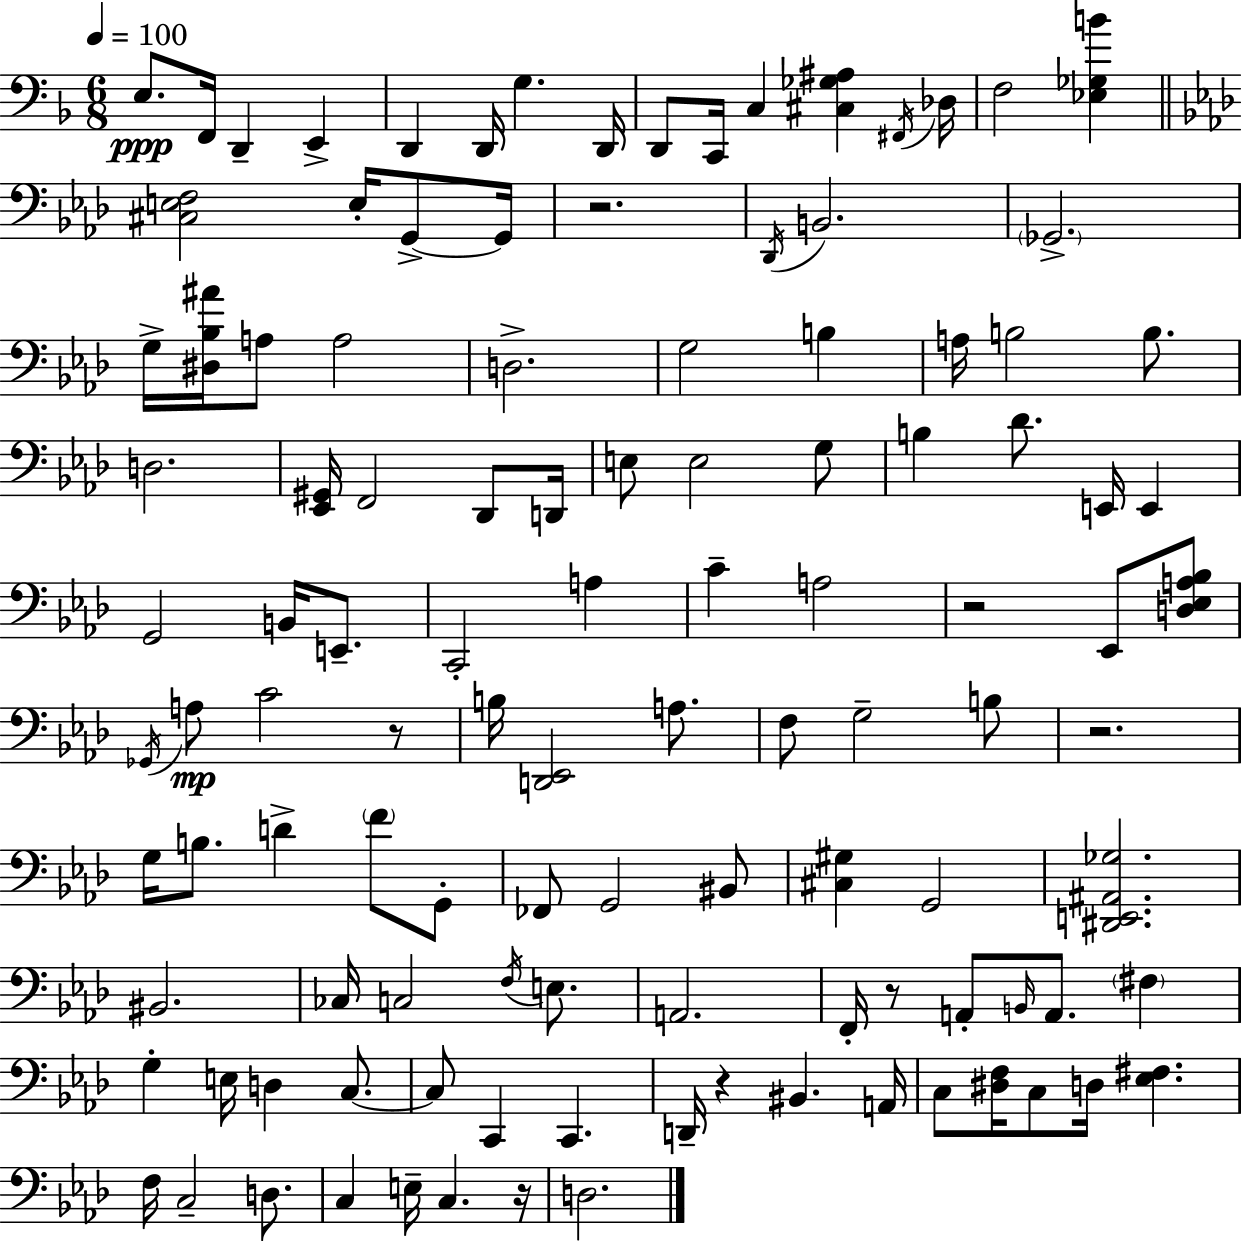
X:1
T:
M:6/8
L:1/8
Q:1/4=100
K:F clef=bass
!ppp!E,3/2 F,,/2 !tenuto!D,,2 !accent!E,,2 | D,,2 D,,/2 G,3 D,,/2 | D,, C,,/2 C,2 [^C,_G,^A,]2 {/^F,,/2} _D,/2 | F,4 [_E,_G,=B]2 ||
K:Ab clef=bass
[^C,=E,F,]4 .=E,/2 !accent!G,,- G,,/2 | z6 | {/D,,/2} =B,,6 | !accent!_G,,6 |
!accent!G,/2 [^D,B,^A]/2 =A, =A,4 | !accent!=D,6 | G,4 =B,2 | =A,/2 =B,4 =B,3/2 |
=D,6 | [E,,^G,,]/2 F,,4 D,, =D,,/2 | =E, =E,4 G, | =B,2 D3/2 =E,,/2 =E,,2 |
G,,4 =B,,/2 !tenuto!=E,,3/2 | .C,,4 =A,2 | !tenuto!C2 =A,4 | z4 E,, [=D,E,=A,B,] |
{/_G,,/2} !mp!=A, C4 z | =B,/2 [=D,,E,,]4 =A,3/2 | F, !tenuto!G,4 =B, | z6 |
G,/2 =B,3/2 !accent!=D2 F .G,, | _F,, G,,4 ^B,, | [^C,^G,]2 =G,,4 | [^D,,=E,,^A,,_G,]6 |
^B,,6 | _C,/2 =C,4 {/F,/2} =E,3/2 | =A,,6 | .F,,/2 z .=A,, {=B,,/2} =A,,3/2 ^F,2 |
.G,2 =E,/2 =D,2 C,3/2- | C, C,,2 C,,3 | !tenuto!=D,,/2 z2 ^B,,3 =A,,/2 | C, [^D,F,]/2 C, =D,/2 [E,^F,]3 |
F,/2 !tenuto!C,4 =D,3/2 | C,2 !tenuto!=E,/2 C,3 z/2 | =D,6 |]